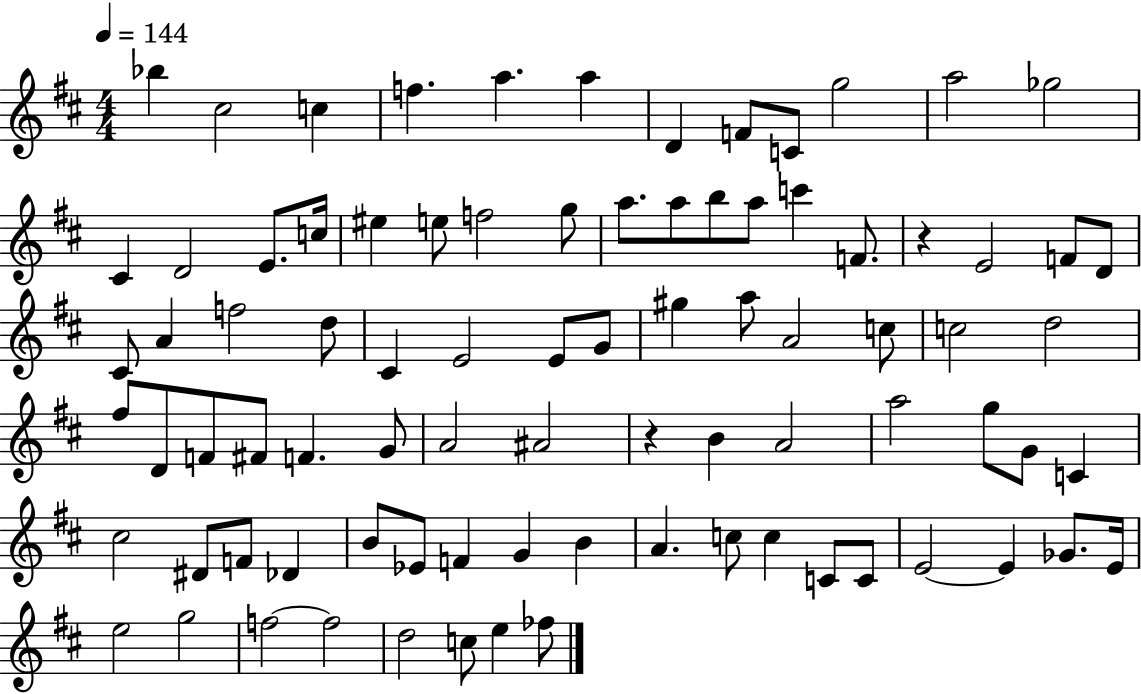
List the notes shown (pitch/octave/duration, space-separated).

Bb5/q C#5/h C5/q F5/q. A5/q. A5/q D4/q F4/e C4/e G5/h A5/h Gb5/h C#4/q D4/h E4/e. C5/s E#5/q E5/e F5/h G5/e A5/e. A5/e B5/e A5/e C6/q F4/e. R/q E4/h F4/e D4/e C#4/e A4/q F5/h D5/e C#4/q E4/h E4/e G4/e G#5/q A5/e A4/h C5/e C5/h D5/h F#5/e D4/e F4/e F#4/e F4/q. G4/e A4/h A#4/h R/q B4/q A4/h A5/h G5/e G4/e C4/q C#5/h D#4/e F4/e Db4/q B4/e Eb4/e F4/q G4/q B4/q A4/q. C5/e C5/q C4/e C4/e E4/h E4/q Gb4/e. E4/s E5/h G5/h F5/h F5/h D5/h C5/e E5/q Fb5/e